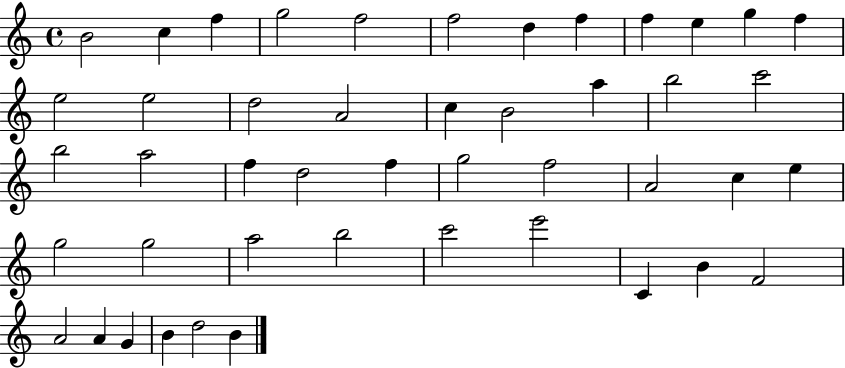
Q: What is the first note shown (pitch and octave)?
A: B4